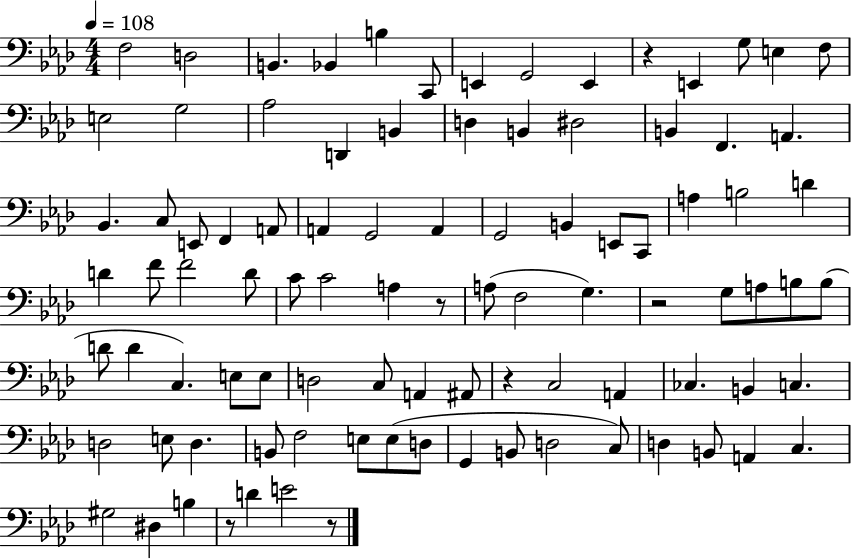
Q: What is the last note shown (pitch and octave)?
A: E4